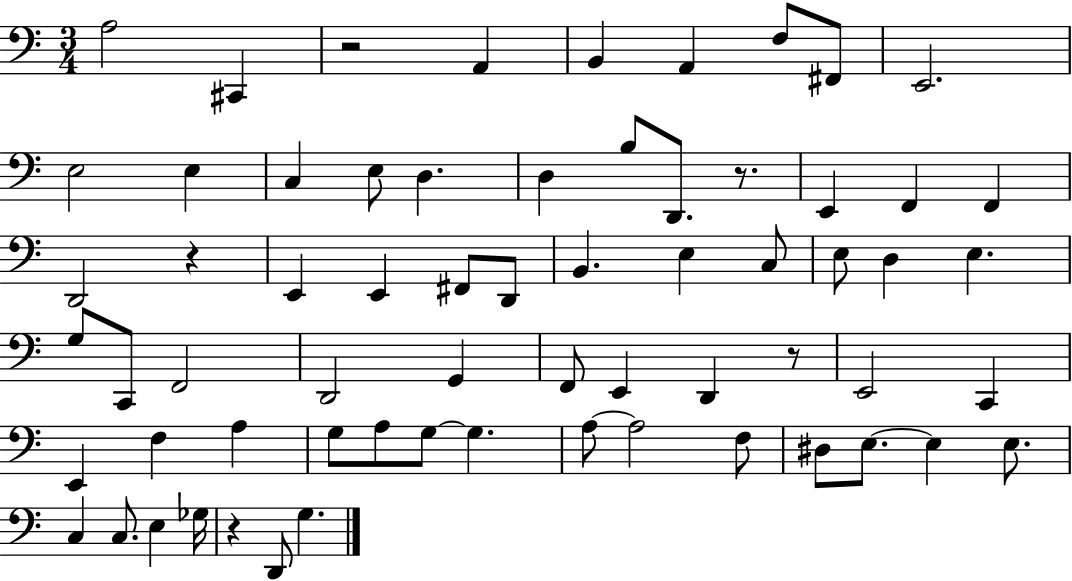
A3/h C#2/q R/h A2/q B2/q A2/q F3/e F#2/e E2/h. E3/h E3/q C3/q E3/e D3/q. D3/q B3/e D2/e. R/e. E2/q F2/q F2/q D2/h R/q E2/q E2/q F#2/e D2/e B2/q. E3/q C3/e E3/e D3/q E3/q. G3/e C2/e F2/h D2/h G2/q F2/e E2/q D2/q R/e E2/h C2/q E2/q F3/q A3/q G3/e A3/e G3/e G3/q. A3/e A3/h F3/e D#3/e E3/e. E3/q E3/e. C3/q C3/e. E3/q Gb3/s R/q D2/e G3/q.